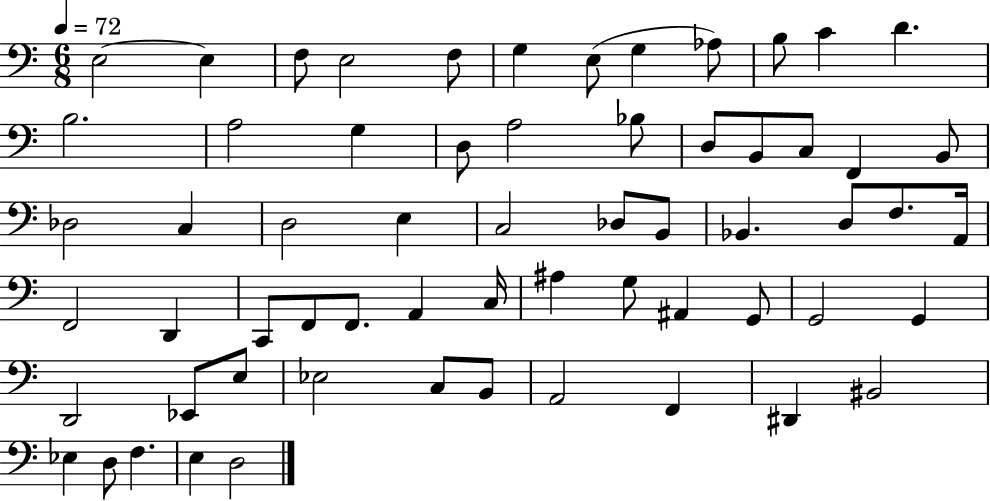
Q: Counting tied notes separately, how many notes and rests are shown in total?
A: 62